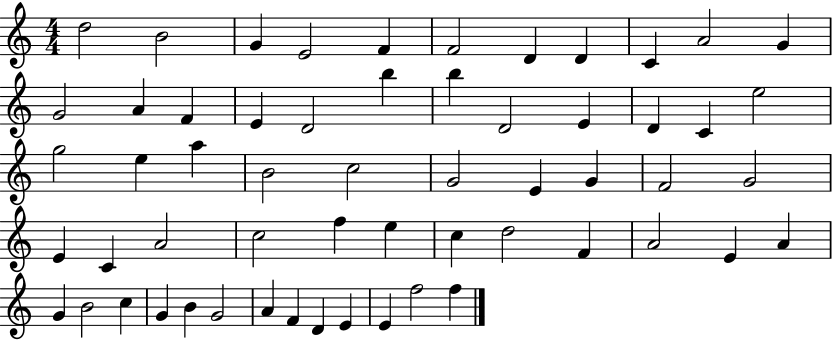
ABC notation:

X:1
T:
M:4/4
L:1/8
K:C
d4 B4 | G2 E4 F2 | F4 D2 D2 | C2 A4 G2 |
G4 A2 F2 | E2 D4 b2 | b2 D4 E2 | D2 C2 e4 |
g4 e2 a2 | B4 c4 | G4 E2 G2 | F4 G4 |
E2 C2 A4 | c4 f2 e2 | c2 d4 F2 | A4 E2 A2 |
G2 B4 c2 | G2 B2 G4 | A2 F2 D2 E2 | E2 f4 f2 |]